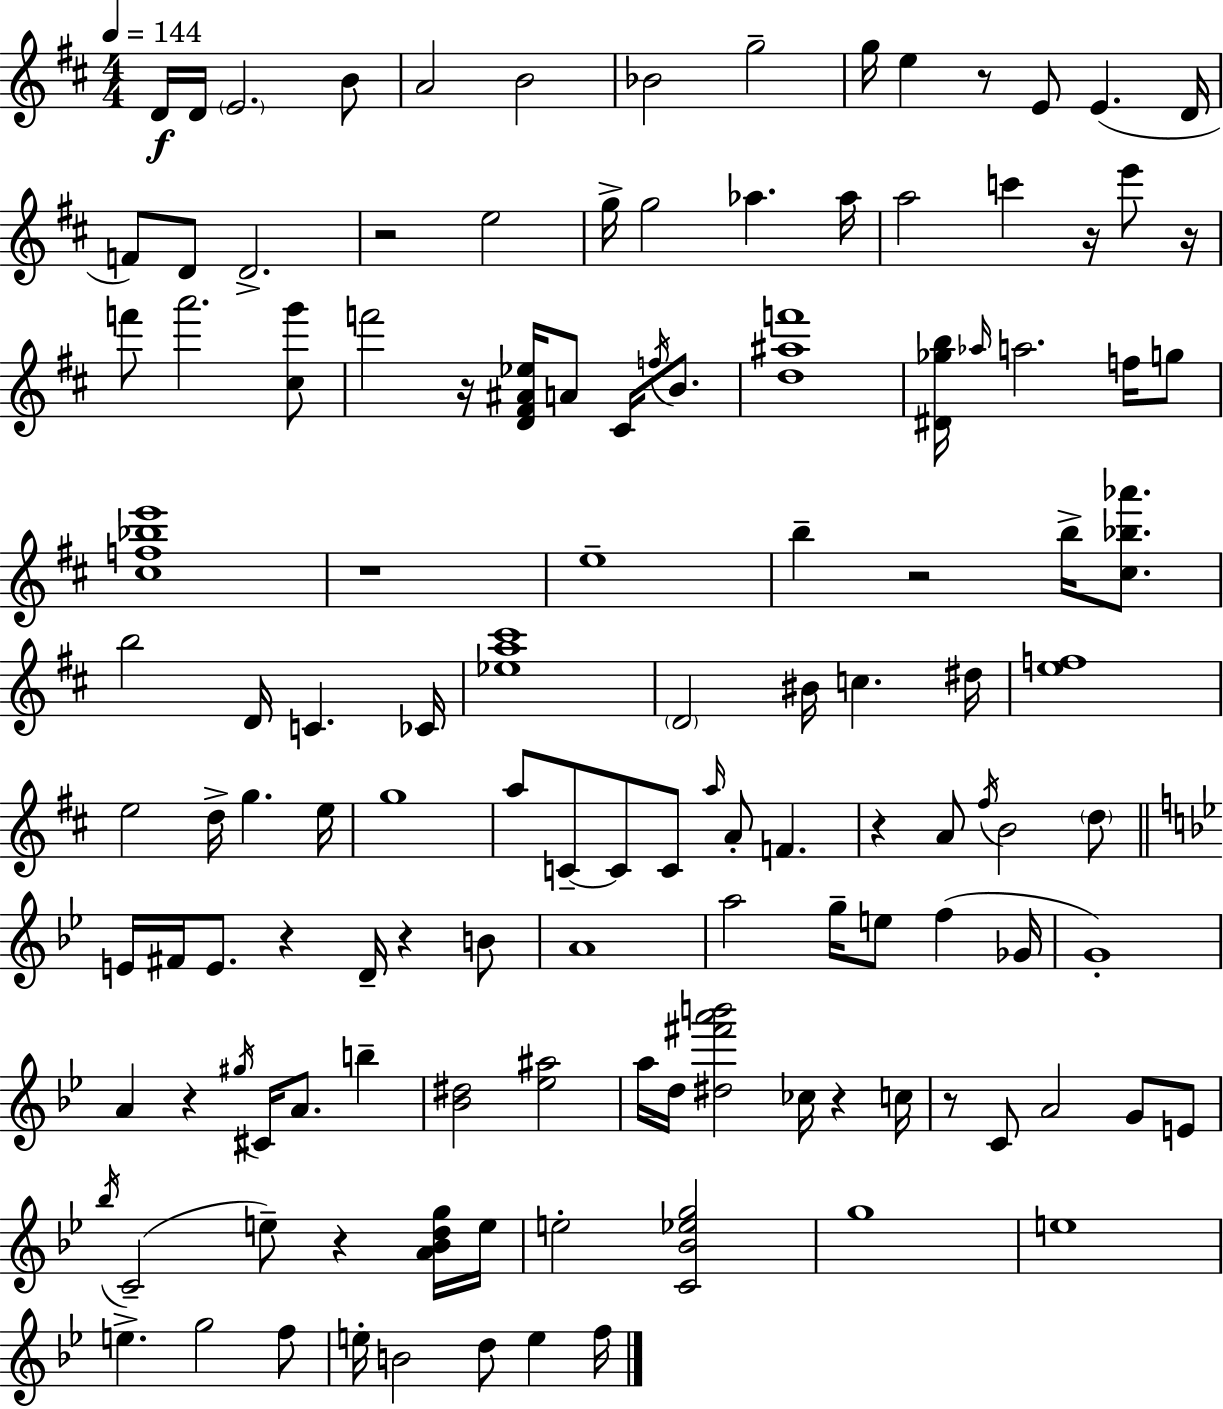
X:1
T:
M:4/4
L:1/8
Q:1/4=144
K:D
!f!D/2 D/2 E6 B | A4 B4 | _B4 !tenuto!g4 | g/2 e2 z E (E3 D/2 |
=F) D !accent!D6 | z4 e4 | !accent!g/2 g4 _a3 _a/2 | a4 =c'2 z/2 e' z/2 |
=f' a'6 [cg'] | =f'4 z/2 [D^F^A_e]/2 =A C/2 {/=f/2} B3/2 | [d^a=f']8 | [^D_gb]/2 {_a/2} =a6 =f/2 =g |
[c=f_be']8 | z8 | !tenuto!e8 | !tenuto!b2 z4 !accent!b/2 [c_b_a']3/2 |
b4 D/2 =C3 _C/2 | [_eac']8 | D4 ^B/2 =c3 ^d/2 | [e=f]8 |
e4 !accent!d/2 g3 e/2 | g8 | a !tenuto!=C- =C =C {a/2} .A =F3 | z2 A {/f/2} B4 d ||
K:Bb
=E/2 ^F/2 =E3/2 z2 !tenuto!D/2 z2 =B | A8 | a4 !tenuto!g/2 =e (f2 _G/2 | .G8) |
A2 z2 {/^g/2} ^C/2 A3/2 !tenuto!=b2 | [B^d]4 [e^a]4 | a/2 d/2 [^d^f'a'=b']4 _c/2 z2 =c/2 | z C A4 G =E |
{/b/2} (!tenuto!C4 !tenuto!=e) z2 [ABdg]/2 =e/2 | .=e4 [CB_eg]4 | g8 | =e8 |
!accent!=e3 g4 f | .=e/2 =B4 d =e2 f/2 |]